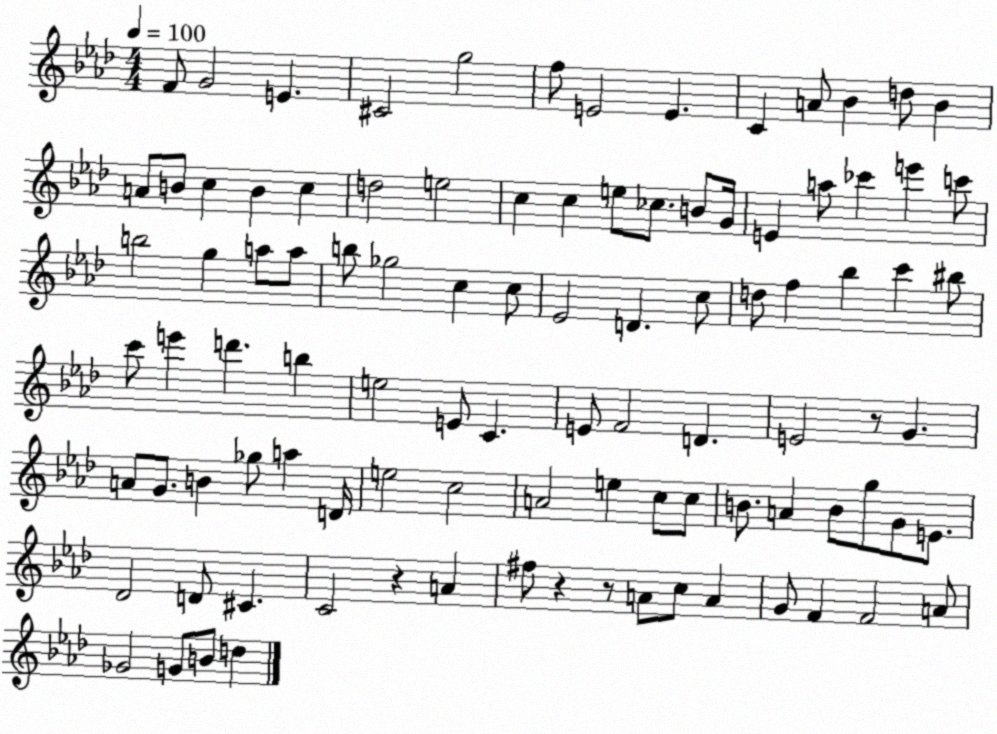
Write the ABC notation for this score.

X:1
T:
M:4/4
L:1/8
Q:1/4=100
K:Ab
F G4 =E3 | ^C4 g4 | f =E4 =E3 | C2 =A B2 =d B2 |
=A =B c2 =B2 c2 | =d4 =e4 | c2 c2 =e _c3/2 =B G/2 | =E2 =a _c'2 =e'2 =c' |
=b4 g2 =a =a | =b _g4 c2 c | E4 =D3 c | =d f2 b2 c'2 ^b |
c' =e'2 =d'3 =b2 | =e4 =E C3 | =E F4 =D3 | =E4 z G3 |
=A G3/2 =B2 _g =a2 =D/2 | =e4 c4 | =A4 =e2 c c | =B3/2 =A2 =B g G =E3/2 |
D4 =D ^C3 | C4 z2 =A2 | ^f z2 z =A c =A2 | G F2 F4 =A |
_G4 =G =B =d2 |]